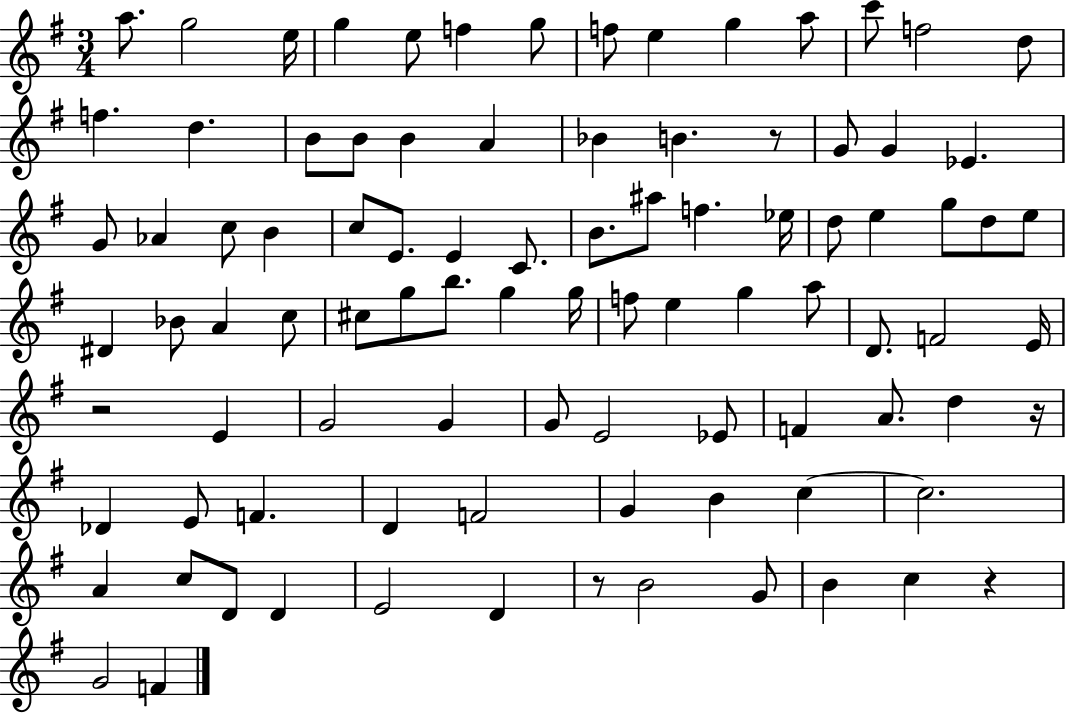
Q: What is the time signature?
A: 3/4